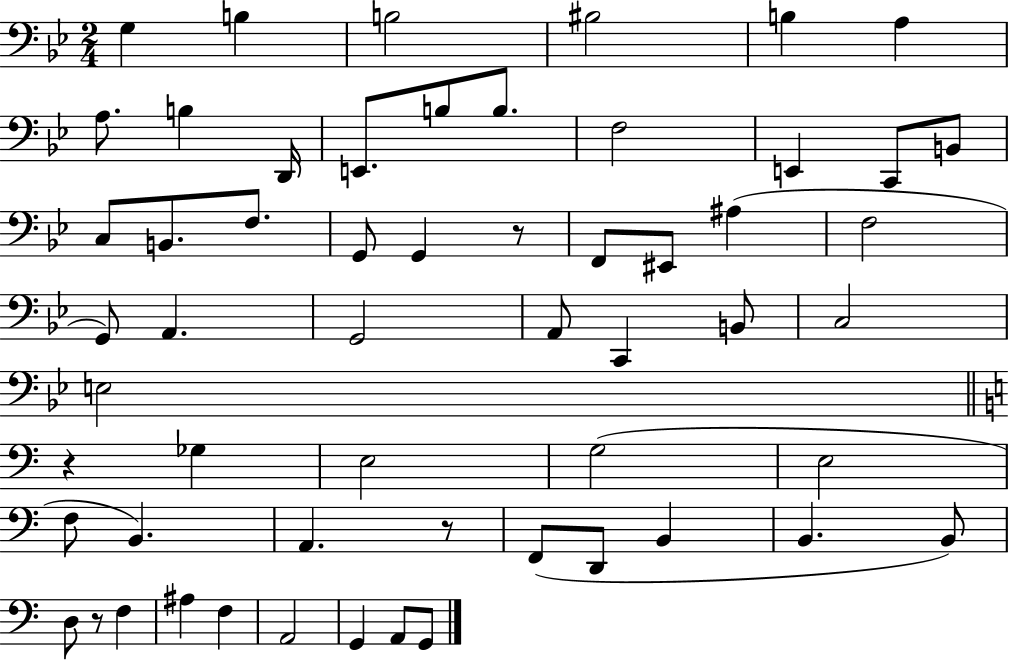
G3/q B3/q B3/h B#3/h B3/q A3/q A3/e. B3/q D2/s E2/e. B3/e B3/e. F3/h E2/q C2/e B2/e C3/e B2/e. F3/e. G2/e G2/q R/e F2/e E#2/e A#3/q F3/h G2/e A2/q. G2/h A2/e C2/q B2/e C3/h E3/h R/q Gb3/q E3/h G3/h E3/h F3/e B2/q. A2/q. R/e F2/e D2/e B2/q B2/q. B2/e D3/e R/e F3/q A#3/q F3/q A2/h G2/q A2/e G2/e